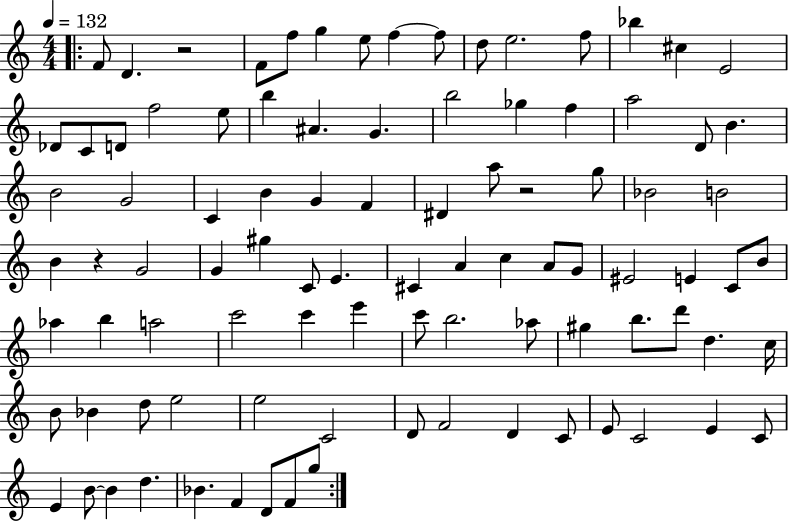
{
  \clef treble
  \numericTimeSignature
  \time 4/4
  \key c \major
  \tempo 4 = 132
  \repeat volta 2 { \bar ".|:" f'8 d'4. r2 | f'8 f''8 g''4 e''8 f''4~ f''8 | d''8 e''2. f''8 | bes''4 cis''4 e'2 | \break des'8 c'8 d'8 f''2 e''8 | b''4 ais'4. g'4. | b''2 ges''4 f''4 | a''2 d'8 b'4. | \break b'2 g'2 | c'4 b'4 g'4 f'4 | dis'4 a''8 r2 g''8 | bes'2 b'2 | \break b'4 r4 g'2 | g'4 gis''4 c'8 e'4. | cis'4 a'4 c''4 a'8 g'8 | eis'2 e'4 c'8 b'8 | \break aes''4 b''4 a''2 | c'''2 c'''4 e'''4 | c'''8 b''2. aes''8 | gis''4 b''8. d'''8 d''4. c''16 | \break b'8 bes'4 d''8 e''2 | e''2 c'2 | d'8 f'2 d'4 c'8 | e'8 c'2 e'4 c'8 | \break e'4 b'8~ b'4 d''4. | bes'4. f'4 d'8 f'8 g''8 | }
}